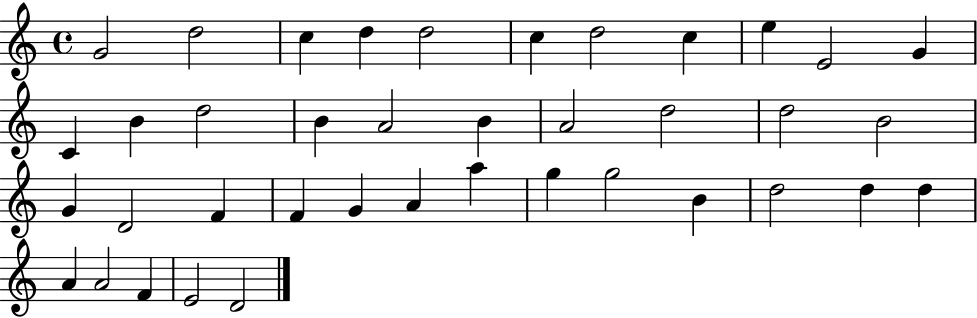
G4/h D5/h C5/q D5/q D5/h C5/q D5/h C5/q E5/q E4/h G4/q C4/q B4/q D5/h B4/q A4/h B4/q A4/h D5/h D5/h B4/h G4/q D4/h F4/q F4/q G4/q A4/q A5/q G5/q G5/h B4/q D5/h D5/q D5/q A4/q A4/h F4/q E4/h D4/h